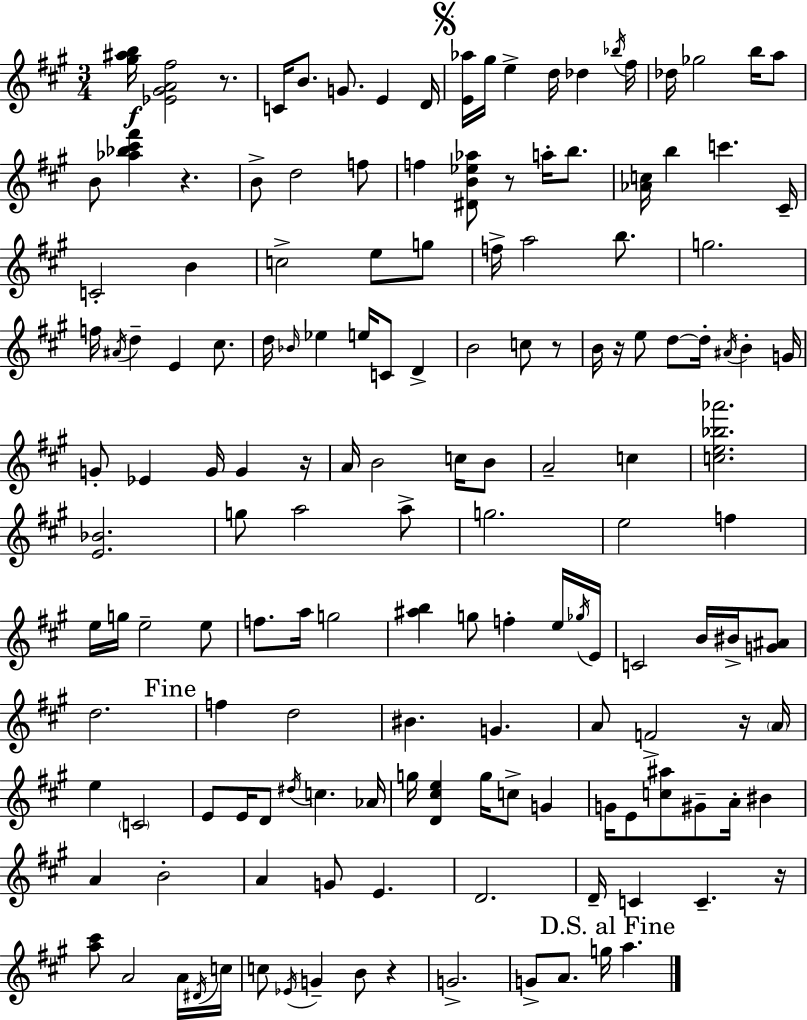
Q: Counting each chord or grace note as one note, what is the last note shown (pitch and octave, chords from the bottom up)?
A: A5